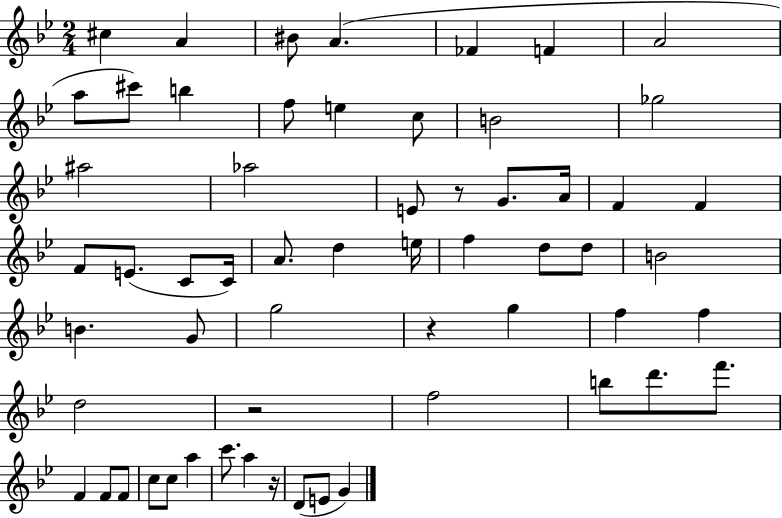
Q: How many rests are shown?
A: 4